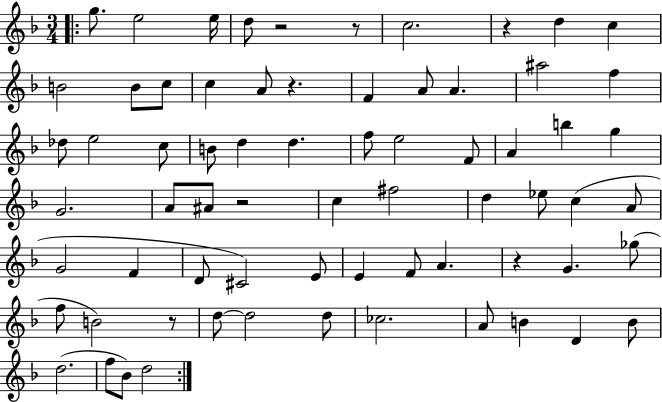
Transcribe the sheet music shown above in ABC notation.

X:1
T:
M:3/4
L:1/8
K:F
|: g3/2 e4 e/2 | d z4 z | c6 | z2 d2 c2 |
=B4 =B c | c2 A z3 | F2 A A3 | ^a4 f2 |
_d e4 c | =B d2 d3 | f e4 F | A2 =b2 g2 |
G6 | A ^A z4 | c2 ^f4 | d2 _e (c2 A |
G4 F2 | D ^C4) E | E2 F A3 | z2 G3 (_g |
f =B4) z | d- d4 d | _c6 | A =B2 D2 =B |
(d6 | f B) d4 :|